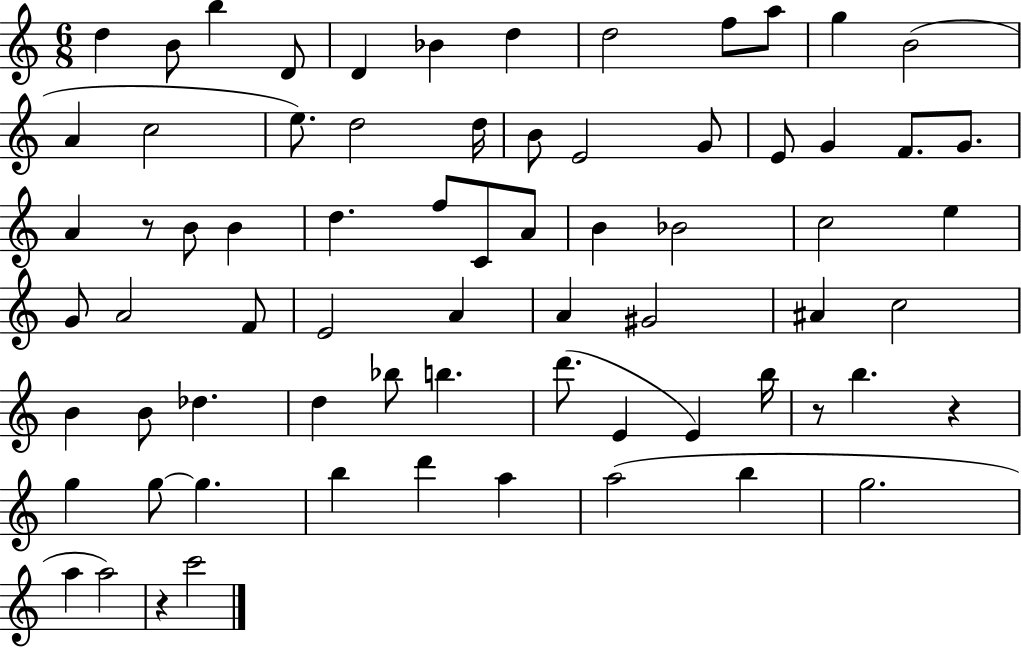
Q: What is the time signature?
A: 6/8